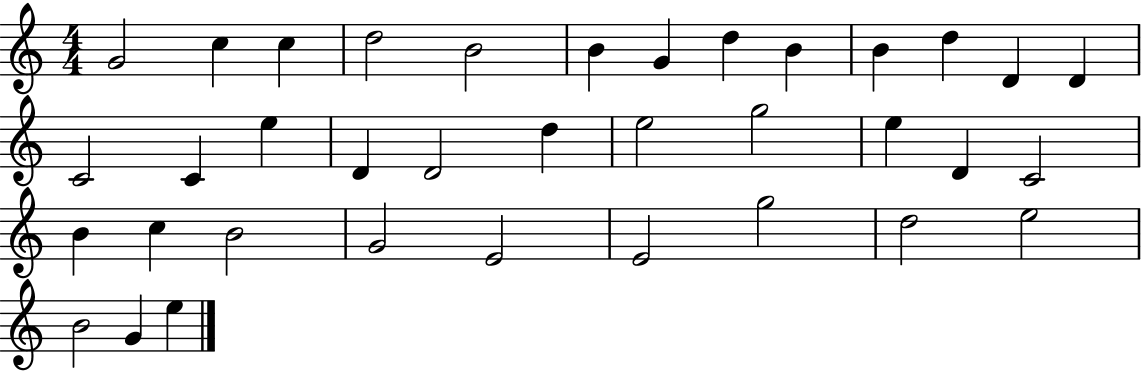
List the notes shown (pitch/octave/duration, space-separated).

G4/h C5/q C5/q D5/h B4/h B4/q G4/q D5/q B4/q B4/q D5/q D4/q D4/q C4/h C4/q E5/q D4/q D4/h D5/q E5/h G5/h E5/q D4/q C4/h B4/q C5/q B4/h G4/h E4/h E4/h G5/h D5/h E5/h B4/h G4/q E5/q